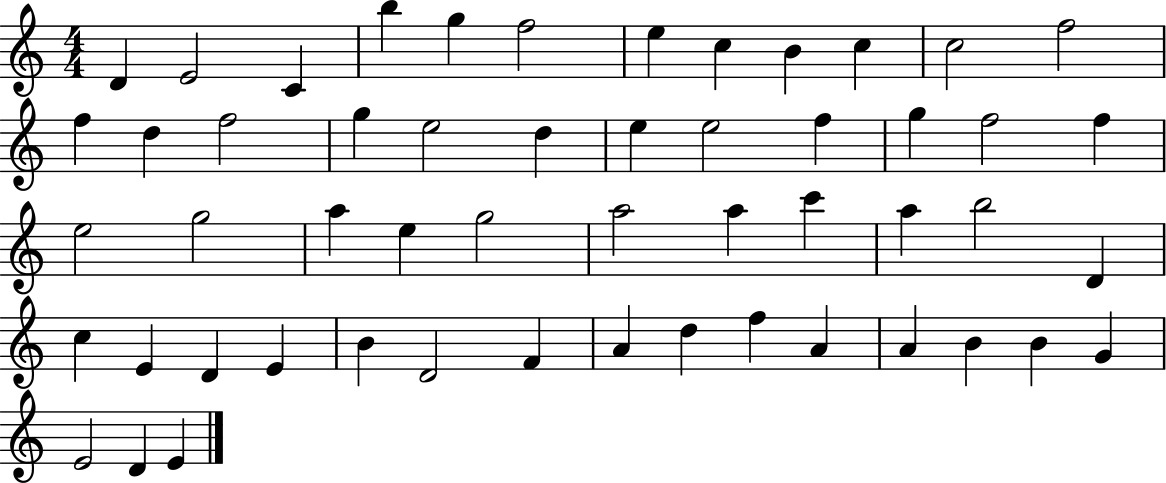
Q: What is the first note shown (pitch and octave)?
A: D4